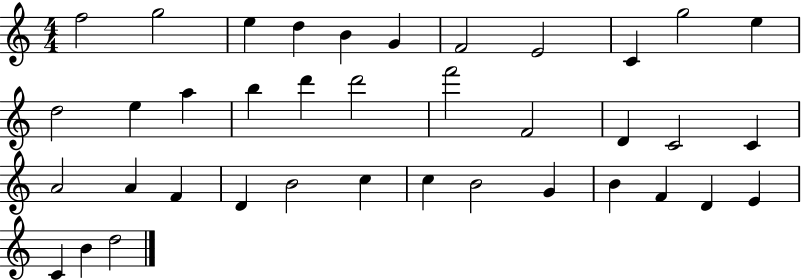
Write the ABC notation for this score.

X:1
T:
M:4/4
L:1/8
K:C
f4 g4 | e2 d2 B2 G2 | F4 E4 | C2 g4 e2 |
d4 e2 a2 | b2 d'2 d'4 | f'4 F4 | D2 C4 C2 |
A4 A2 F2 | D2 B4 c2 | c2 B4 G2 | B2 F2 D2 E2 |
C2 B2 d4 |]